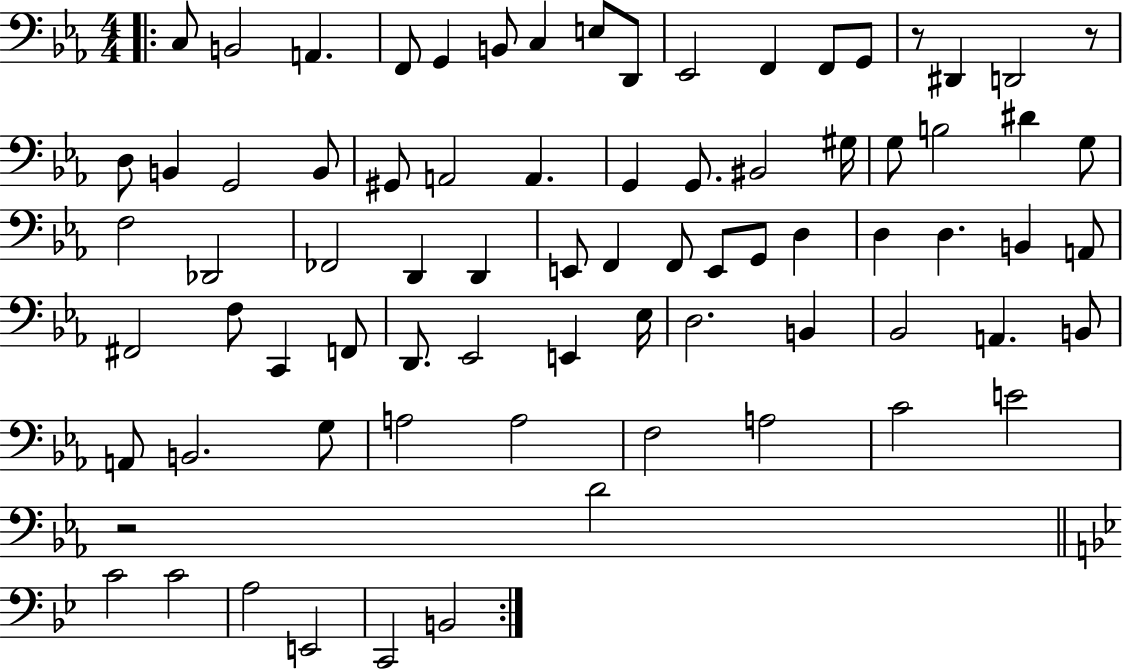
C3/e B2/h A2/q. F2/e G2/q B2/e C3/q E3/e D2/e Eb2/h F2/q F2/e G2/e R/e D#2/q D2/h R/e D3/e B2/q G2/h B2/e G#2/e A2/h A2/q. G2/q G2/e. B#2/h G#3/s G3/e B3/h D#4/q G3/e F3/h Db2/h Fb2/h D2/q D2/q E2/e F2/q F2/e E2/e G2/e D3/q D3/q D3/q. B2/q A2/e F#2/h F3/e C2/q F2/e D2/e. Eb2/h E2/q Eb3/s D3/h. B2/q Bb2/h A2/q. B2/e A2/e B2/h. G3/e A3/h A3/h F3/h A3/h C4/h E4/h R/h D4/h C4/h C4/h A3/h E2/h C2/h B2/h